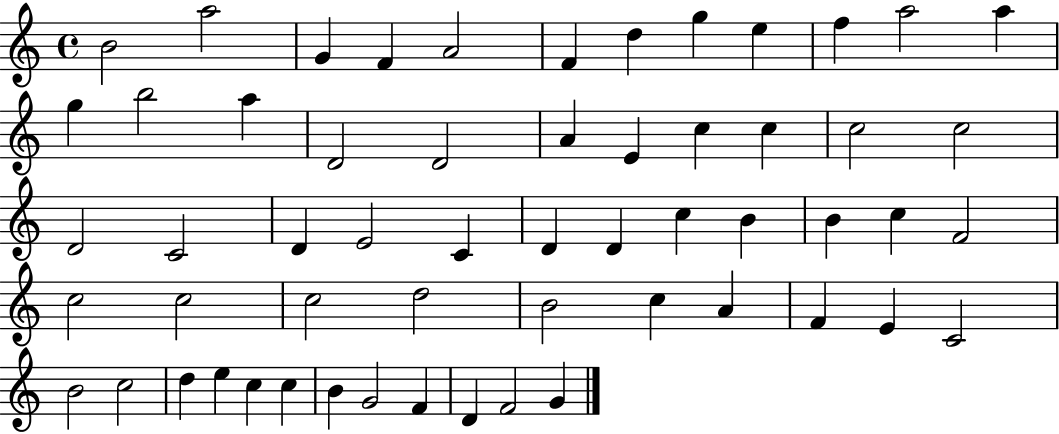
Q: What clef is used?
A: treble